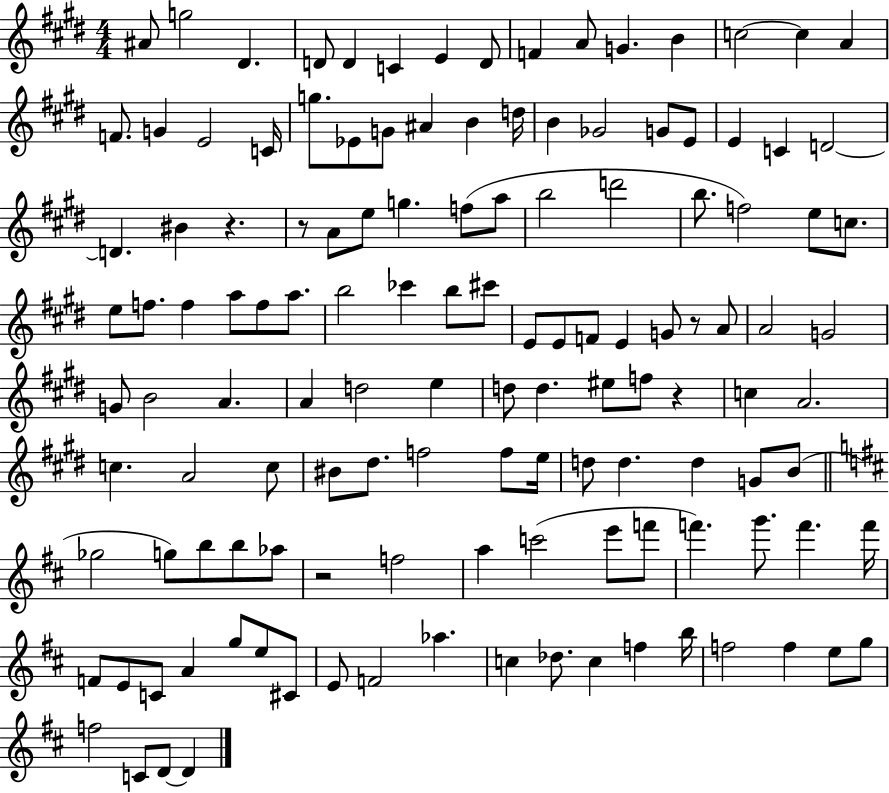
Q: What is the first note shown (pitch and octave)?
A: A#4